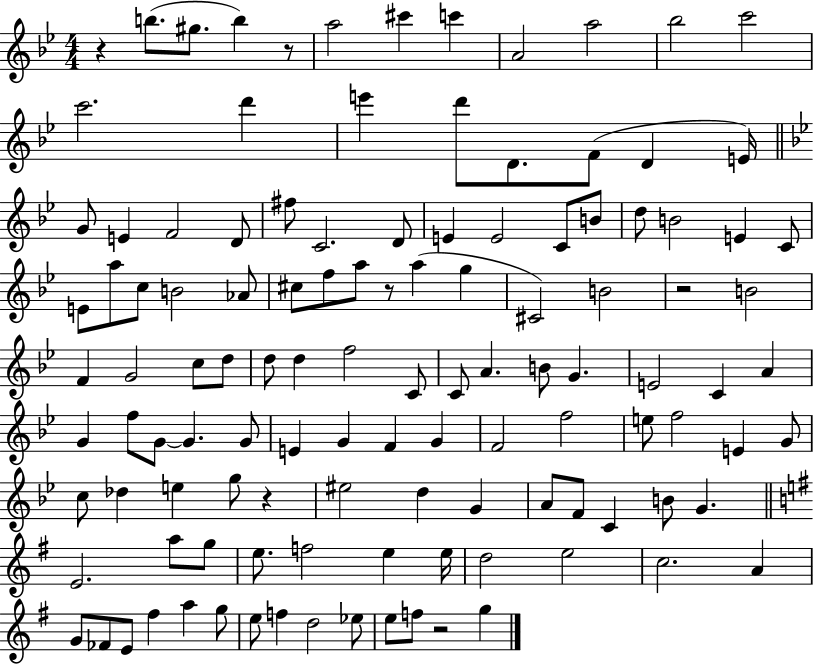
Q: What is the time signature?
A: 4/4